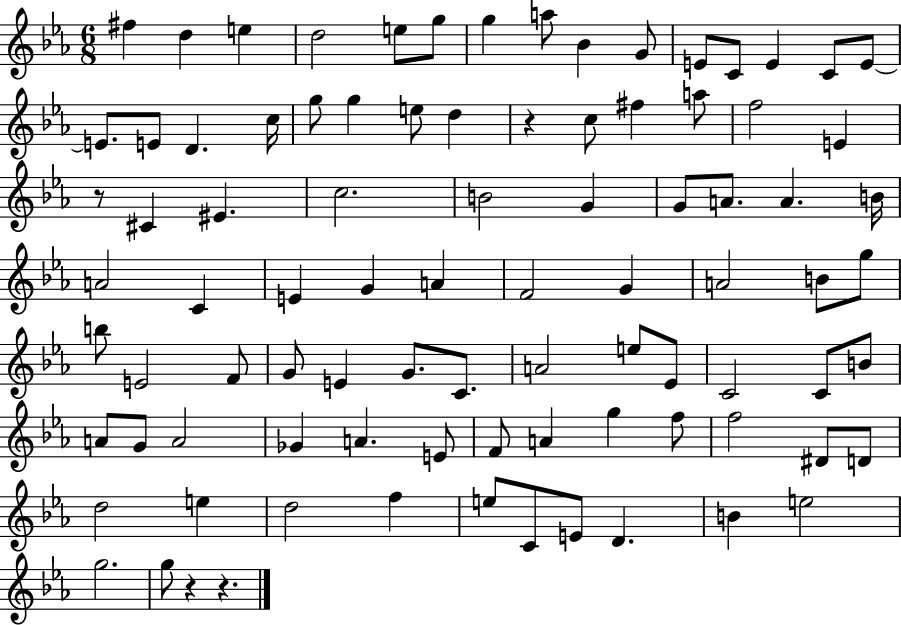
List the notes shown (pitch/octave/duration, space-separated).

F#5/q D5/q E5/q D5/h E5/e G5/e G5/q A5/e Bb4/q G4/e E4/e C4/e E4/q C4/e E4/e E4/e. E4/e D4/q. C5/s G5/e G5/q E5/e D5/q R/q C5/e F#5/q A5/e F5/h E4/q R/e C#4/q E#4/q. C5/h. B4/h G4/q G4/e A4/e. A4/q. B4/s A4/h C4/q E4/q G4/q A4/q F4/h G4/q A4/h B4/e G5/e B5/e E4/h F4/e G4/e E4/q G4/e. C4/e. A4/h E5/e Eb4/e C4/h C4/e B4/e A4/e G4/e A4/h Gb4/q A4/q. E4/e F4/e A4/q G5/q F5/e F5/h D#4/e D4/e D5/h E5/q D5/h F5/q E5/e C4/e E4/e D4/q. B4/q E5/h G5/h. G5/e R/q R/q.